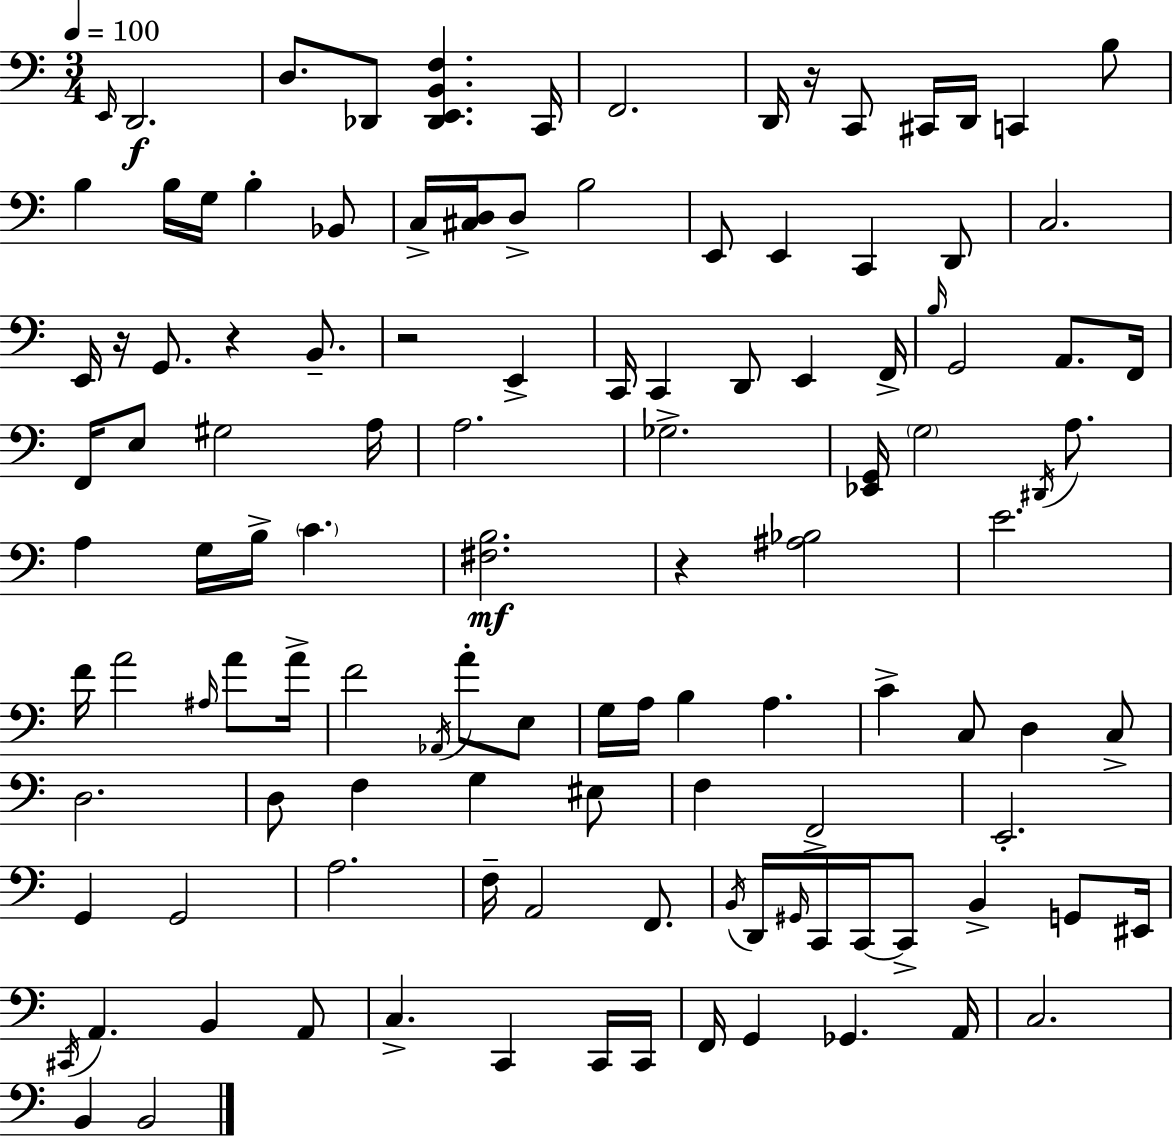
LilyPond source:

{
  \clef bass
  \numericTimeSignature
  \time 3/4
  \key c \major
  \tempo 4 = 100
  \grace { e,16 }\f d,2. | d8. des,8 <des, e, b, f>4. c,16 | f,2. | d,16 r16 c,8 cis,16 d,16 c,4 b8 | \break b4 b16 g16 b4-. bes,8 | c16-> <cis d>16 d8-> b2 | e,8 e,4 c,4 d,8 | c2. | \break e,16 r16 g,8. r4 b,8.-- | r2 e,4-> | c,16 c,4 d,8 e,4 f,16-> | \grace { b16 } g,2 a,8. f,16 | \break f,16 e8 gis2 a16 | a2. | ges2.-> | <ees, g,>16 \parenthesize g2 \acciaccatura { dis,16 } a8. | \break a4 g16 b16-> \parenthesize c'4. | <fis b>2.\mf | r4 <ais bes>2 | e'2. | \break f'16 a'2 \grace { ais16 } a'8 a'16-> | f'2 \acciaccatura { aes,16 } a'8-. e8 | g16 a16 b4 a4. | c'4-> c8 d4 c8-> | \break d2. | d8 f4 g4 eis8 | f4 f,2-> | e,2.-. | \break g,4 g,2 | a2. | f16-- a,2 f,8. | \acciaccatura { b,16 } d,16 \grace { gis,16 } c,16 c,16~ c,8-> b,4-> g,8 eis,16 | \break \acciaccatura { cis,16 } a,4. b,4 a,8 | c4.-> c,4 c,16 c,16 | f,16 g,4 ges,4. a,16 | c2. | \break b,4 b,2 | \bar "|."
}